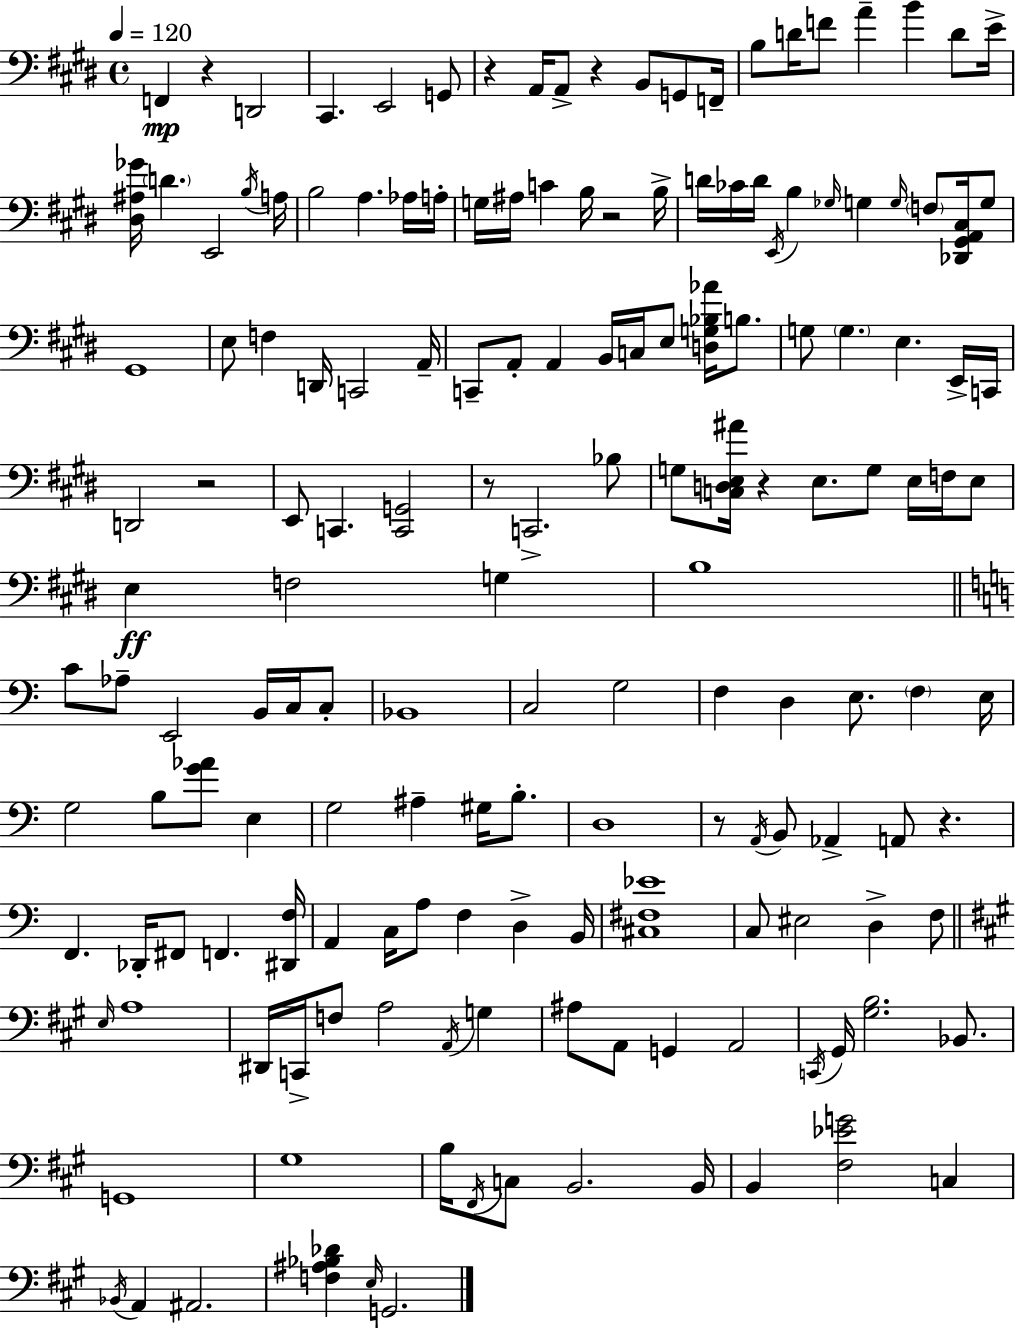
F2/q R/q D2/h C#2/q. E2/h G2/e R/q A2/s A2/e R/q B2/e G2/e F2/s B3/e D4/s F4/e A4/q B4/q D4/e E4/s [D#3,A#3,Gb4]/s D4/q. E2/h {B3/s} A3/s B3/h A3/q. Ab3/s A3/s G3/s A#3/s C4/q B3/s R/h B3/s D4/s Cb4/s D4/s {E2/s} B3/q {Gb3/s} G3/q {G3/s} F3/e [Db2,G#2,A2,C#3]/s G3/e G#2/w E3/e F3/q D2/s C2/h A2/s C2/e A2/e A2/q B2/s C3/s E3/e [D3,G3,Bb3,Ab4]/s B3/e. G3/e G3/q. E3/q. E2/s C2/s D2/h R/h E2/e C2/q. [C2,G2]/h R/e C2/h. Bb3/e G3/e [C3,D3,E3,A#4]/s R/q E3/e. G3/e E3/s F3/s E3/e E3/q F3/h G3/q B3/w C4/e Ab3/e E2/h B2/s C3/s C3/e Bb2/w C3/h G3/h F3/q D3/q E3/e. F3/q E3/s G3/h B3/e [G4,Ab4]/e E3/q G3/h A#3/q G#3/s B3/e. D3/w R/e {A2/s} B2/e Ab2/q A2/e R/q. F2/q. Db2/s F#2/e F2/q. [D#2,F3]/s A2/q C3/s A3/e F3/q D3/q B2/s [C#3,F#3,Eb4]/w C3/e E#3/h D3/q F3/e {E3/s} A3/w D#2/s C2/s F3/e A3/h {A2/s} G3/q A#3/e A2/e G2/q A2/h {C2/s} G#2/s [G#3,B3]/h. Bb2/e. G2/w G#3/w B3/s {F#2/s} C3/e B2/h. B2/s B2/q [F#3,Eb4,G4]/h C3/q {Bb2/s} A2/q A#2/h. [F3,A#3,Bb3,Db4]/q {E3/s} G2/h.